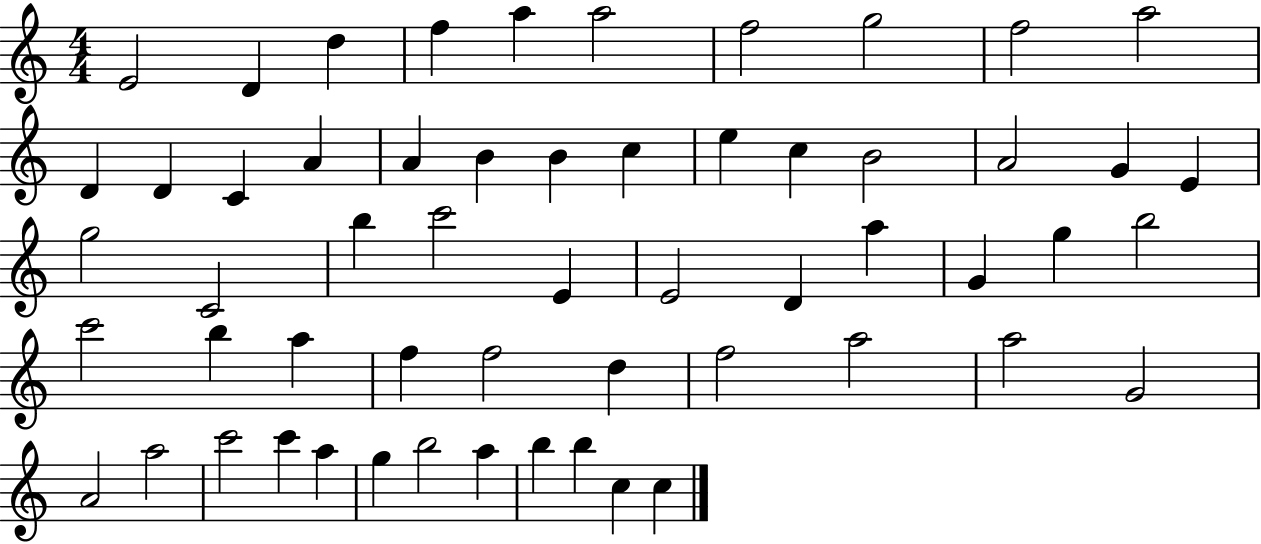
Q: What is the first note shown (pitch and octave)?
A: E4